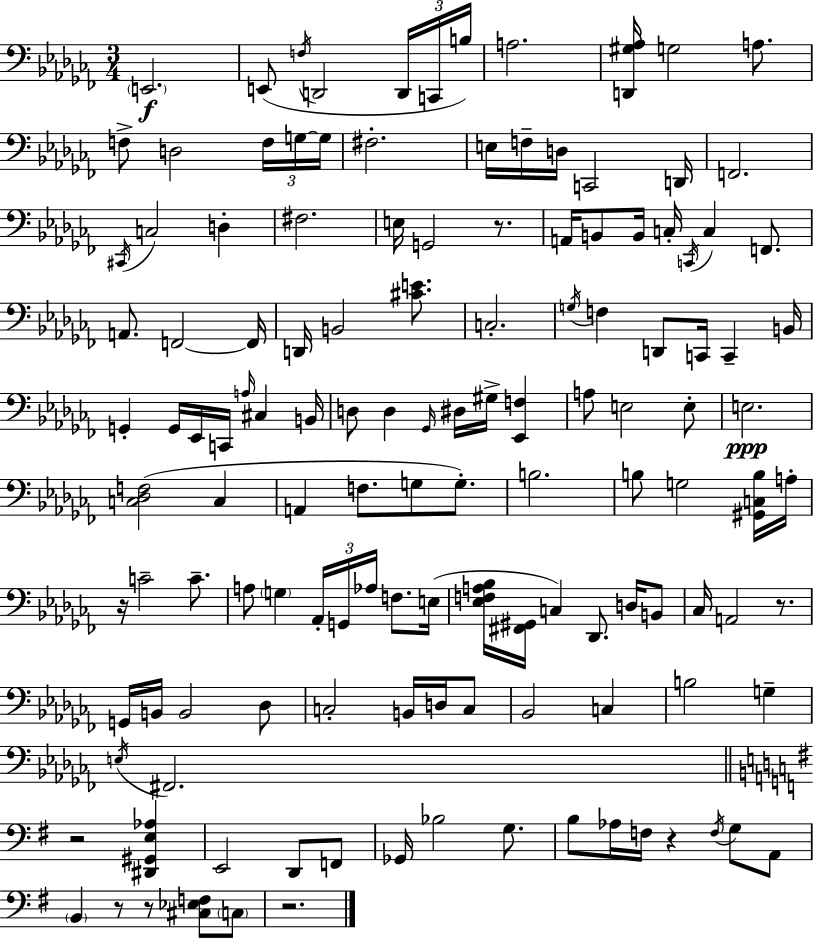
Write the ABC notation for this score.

X:1
T:
M:3/4
L:1/8
K:Abm clef=bass
!f!=E,,6 | (=E,, {/=F,/2} =D,,4 (3=D,,/2 =C,,/2 =B,/2) | =A,6 | [=D,,^G,A,]/2 =G,4 =A,3/2 |
!accent!=F, =D,4 (3=F,/2 =G,/2- =G,/2 | .^F,6 | =E,/2 !tenuto!=F,/2 =D,/2 =C,,4 =D,,/2 | =F,,6 |
{/^C,,/2} =C,4 .=D,2 | ^F,6 | =E,/2 =G,,4 z3/2 | =A,,/2 =B,, =B,,/2 .=C,/2 {/=C,,/2} =C,2 =F,,3/2 |
=A,,3/2 =F,,4- =F,,/2 | =D,,/2 =B,,4 [^C=E]3/2 | .=C,6 | {/=G,/2} =F,2 =D,, =C,,/2 !tenuto!=C,,2 =B,,/2 |
.=G,,2 =G,,/2 E,,/2 =C,,/2 {=A,/2} ^C,2 =B,,/2 | =D, =D,2 {G,,/2} ^D,/2 !accent!^G,/2 [E,,=F,]2 | =A, =E,4 .=E, | !ppp!=E,6 |
([=C,D,=F,]4 =C,2 | =A,,2 =F,3/2 =G, .=G,3/2) | =B,6 | =B, =G,4 [^G,,=C,=B,]/2 .=A,/2 |
z/2 !tenuto!=C4 !tenuto!=C3/2 | =A, =G,2 (3._A,,/2 =G,,/2 _A,/2 =F,3/2 (=E,/2 | [E,=F,=A,B,]/2 [^F,,^G,,]/2 =C,2) D,,3/2 =D,/2 =B,, | C,/2 =A,,4 z3/2 |
=G,,/2 =B,,/2 =B,,4 D, | .=C,4 =B,,/2 =D,/2 =C, | B,,4 =C,2 | =B,4 !tenuto!=G,2 |
{/=E,/2} ^F,,6 ||
K:G clef=bass
z4 [^D,,^G,,E,_A,]2 | E,,4 D,, =F,, | _G,,/2 _B,4 =G,3/2 | B, _A,/2 =F,/2 z2 {/=F,/2} G, =A,, |
B,,2 z z [^C,_E,=F,] =C, | z6 |]